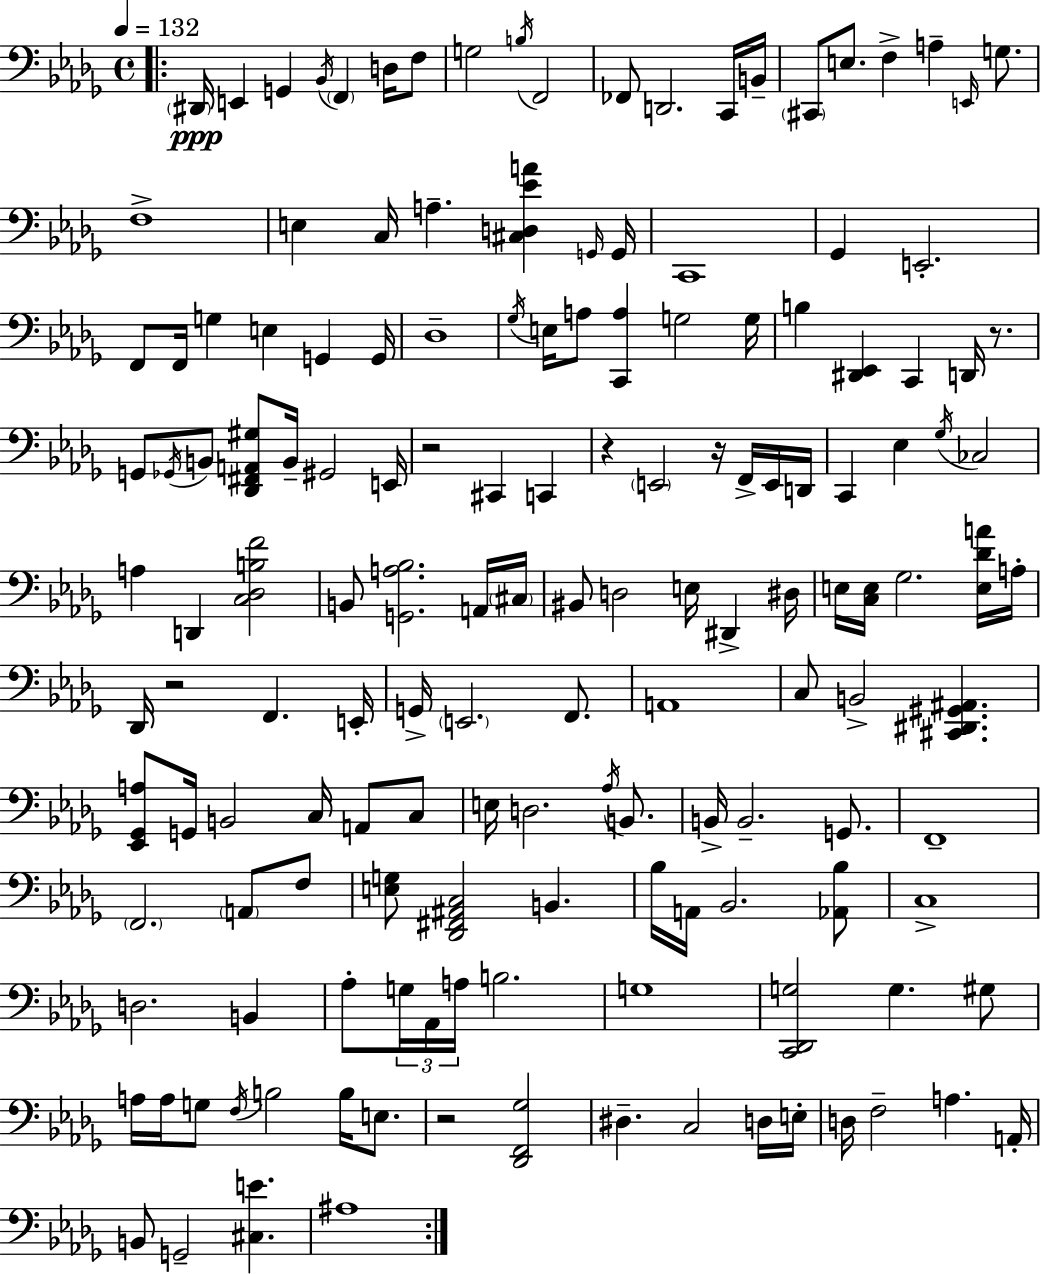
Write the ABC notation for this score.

X:1
T:
M:C
L:1/8
Q:1/4=132
K:Bbm clef=bass
|: !ppp!^D,,/2 =E,,2 =G,,2 {/B,,/2} F,,2 =D,/2 F, | =G,4 {/=B,/2} F,,4 | _F,, =D,,6 C,,/2 !tenuto!=B,,/2 | ^C,, =E,3/2 !accent!F,2 !tenuto!=A,2 {=E,,/2} =G,3/2 |
!accent!F,8 | =E,2 C,/2 !tenuto!=A,3 [^C,=D,_E=A]2 {=G,,/2} =G,,/2 | C,,8 | G,,2 .=E,,6 |
F,, F,,/2 =G,2 =E,2 =G,,2 =G,,/2 | !tenuto!D,8 | {/G,/2} =E,/2 =A, [C,,=A,]2 =G,4 =G,/2 | =B,2 [^D,,E,,]2 C,,2 =D,,/2 z3/2 |
=G,, {/_G,,/2} =B,, [D,,^F,,=A,,^G,] !tenuto!=B,,/2 ^G,,4 =E,,/2 | z4 ^C,,2 =C,,2 | z2 =E,,4 z/2 !accent!F,,/2 =E,,/2 =D,,/2 | C,,2 E,2 {/G,/2} _C,4 |
=A,2 =D,,2 [C,_D,=B,F]4 | =B,, [=G,,=A,_B,]6 =A,,/2 ^C,/2 | ^B,, =D,4 =E,/2 !accent!^D,,2 ^D,/2 | =E,/2 [C,=E,]/2 G,6 [=E,D=A]/2 .=A,/2 |
D,,/2 z4 F,,3 .=E,,/2 | !accent!=G,,/2 =E,,6 F,,3/2 | =A,,8 | C, !accent!=B,,4 [^C,,^D,,^G,,^A,,]3 |
[E,,G,,=A,] =G,,/2 =B,,4 C,/2 =A,, C, | =E,/2 =D,6 {/A,/2} =B,,3/2 | !accent!=B,,/2 !tenuto!=B,,6 =G,,3/2 | !tenuto!F,,8 |
F,,6 =A,, F, | [=E,=G,] [D,,^F,,^A,,C,]4 =B,,3 | B,/2 =A,,/2 B,,6 [_A,,B,] | !accent!C,8 |
=D,6 =B,,2 | .A, (3=G,/2 A,,/2 =A,/2 =B,6 | =G,8 | [C,,D,,=G,]4 =G,3 ^G, |
=A,/2 =A,/2 =G, {/F,/2} =B,4 =B,/2 =E,3/2 | z4 [D,,F,,G,]4 | !tenuto!^D,3 C,4 =D,/2 .=E,/2 | =D,/2 !tenuto!F,4 =A,3 .=A,,/2 |
=B,, !tenuto!=G,,4 [^C,=E]3 | ^A,8 :|